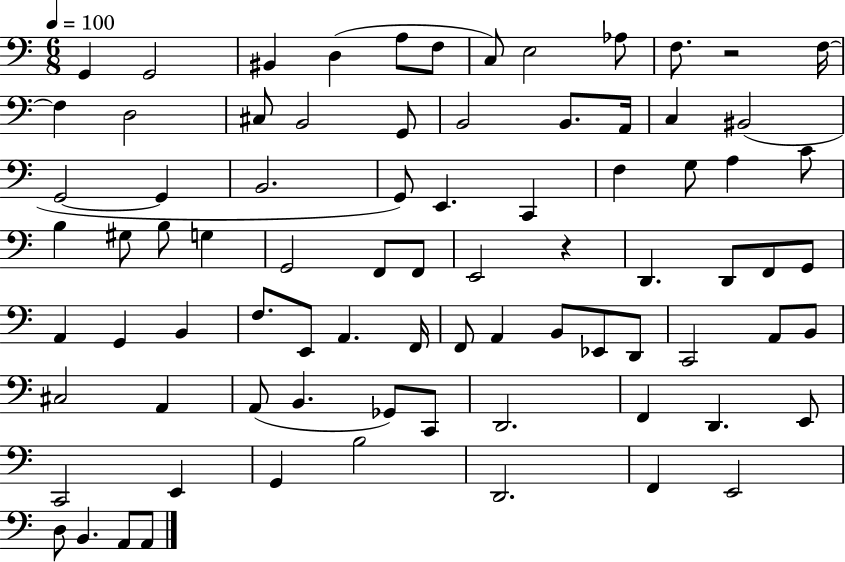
{
  \clef bass
  \numericTimeSignature
  \time 6/8
  \key c \major
  \tempo 4 = 100
  g,4 g,2 | bis,4 d4( a8 f8 | c8) e2 aes8 | f8. r2 f16~ | \break f4 d2 | cis8 b,2 g,8 | b,2 b,8. a,16 | c4 bis,2( | \break g,2~ g,4 | b,2. | g,8) e,4. c,4 | f4 g8 a4 c'8 | \break b4 gis8 b8 g4 | g,2 f,8 f,8 | e,2 r4 | d,4. d,8 f,8 g,8 | \break a,4 g,4 b,4 | f8. e,8 a,4. f,16 | f,8 a,4 b,8 ees,8 d,8 | c,2 a,8 b,8 | \break cis2 a,4 | a,8( b,4. ges,8) c,8 | d,2. | f,4 d,4. e,8 | \break c,2 e,4 | g,4 b2 | d,2. | f,4 e,2 | \break d8 b,4. a,8 a,8 | \bar "|."
}